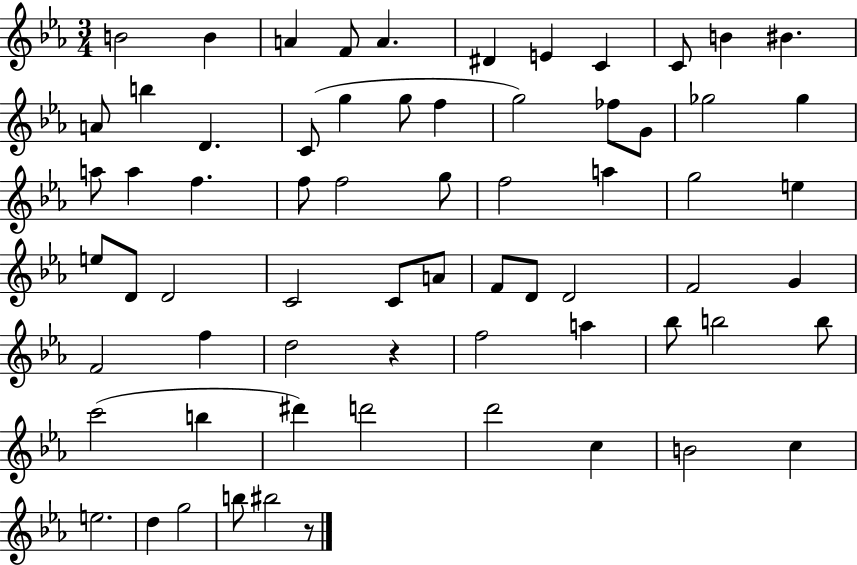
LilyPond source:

{
  \clef treble
  \numericTimeSignature
  \time 3/4
  \key ees \major
  b'2 b'4 | a'4 f'8 a'4. | dis'4 e'4 c'4 | c'8 b'4 bis'4. | \break a'8 b''4 d'4. | c'8( g''4 g''8 f''4 | g''2) fes''8 g'8 | ges''2 ges''4 | \break a''8 a''4 f''4. | f''8 f''2 g''8 | f''2 a''4 | g''2 e''4 | \break e''8 d'8 d'2 | c'2 c'8 a'8 | f'8 d'8 d'2 | f'2 g'4 | \break f'2 f''4 | d''2 r4 | f''2 a''4 | bes''8 b''2 b''8 | \break c'''2( b''4 | dis'''4) d'''2 | d'''2 c''4 | b'2 c''4 | \break e''2. | d''4 g''2 | b''8 bis''2 r8 | \bar "|."
}